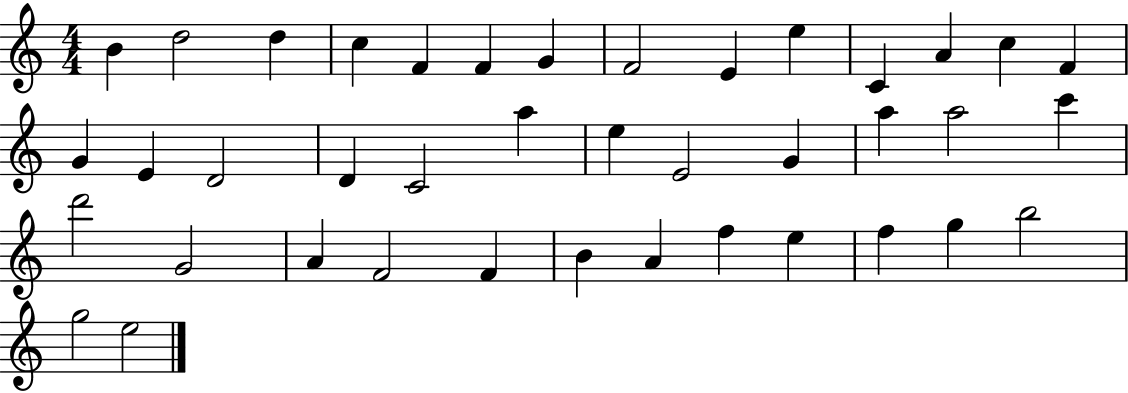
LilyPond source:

{
  \clef treble
  \numericTimeSignature
  \time 4/4
  \key c \major
  b'4 d''2 d''4 | c''4 f'4 f'4 g'4 | f'2 e'4 e''4 | c'4 a'4 c''4 f'4 | \break g'4 e'4 d'2 | d'4 c'2 a''4 | e''4 e'2 g'4 | a''4 a''2 c'''4 | \break d'''2 g'2 | a'4 f'2 f'4 | b'4 a'4 f''4 e''4 | f''4 g''4 b''2 | \break g''2 e''2 | \bar "|."
}